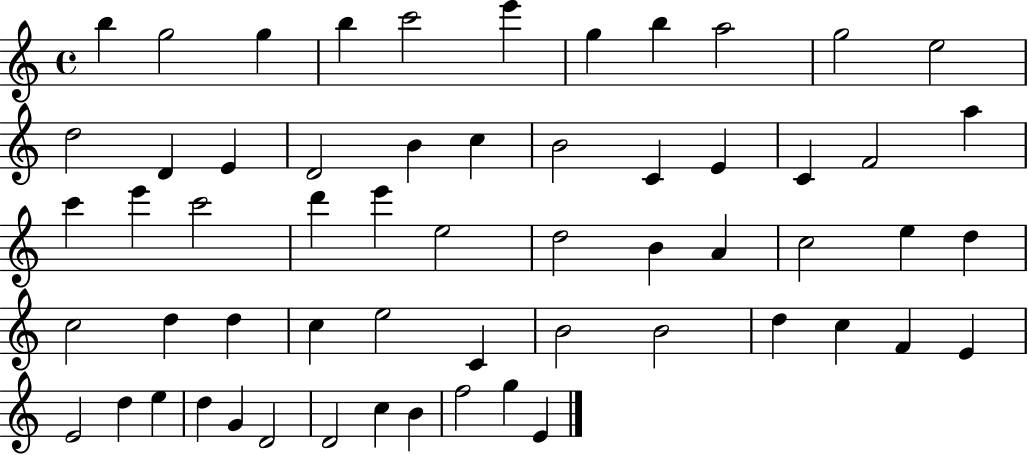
{
  \clef treble
  \time 4/4
  \defaultTimeSignature
  \key c \major
  b''4 g''2 g''4 | b''4 c'''2 e'''4 | g''4 b''4 a''2 | g''2 e''2 | \break d''2 d'4 e'4 | d'2 b'4 c''4 | b'2 c'4 e'4 | c'4 f'2 a''4 | \break c'''4 e'''4 c'''2 | d'''4 e'''4 e''2 | d''2 b'4 a'4 | c''2 e''4 d''4 | \break c''2 d''4 d''4 | c''4 e''2 c'4 | b'2 b'2 | d''4 c''4 f'4 e'4 | \break e'2 d''4 e''4 | d''4 g'4 d'2 | d'2 c''4 b'4 | f''2 g''4 e'4 | \break \bar "|."
}